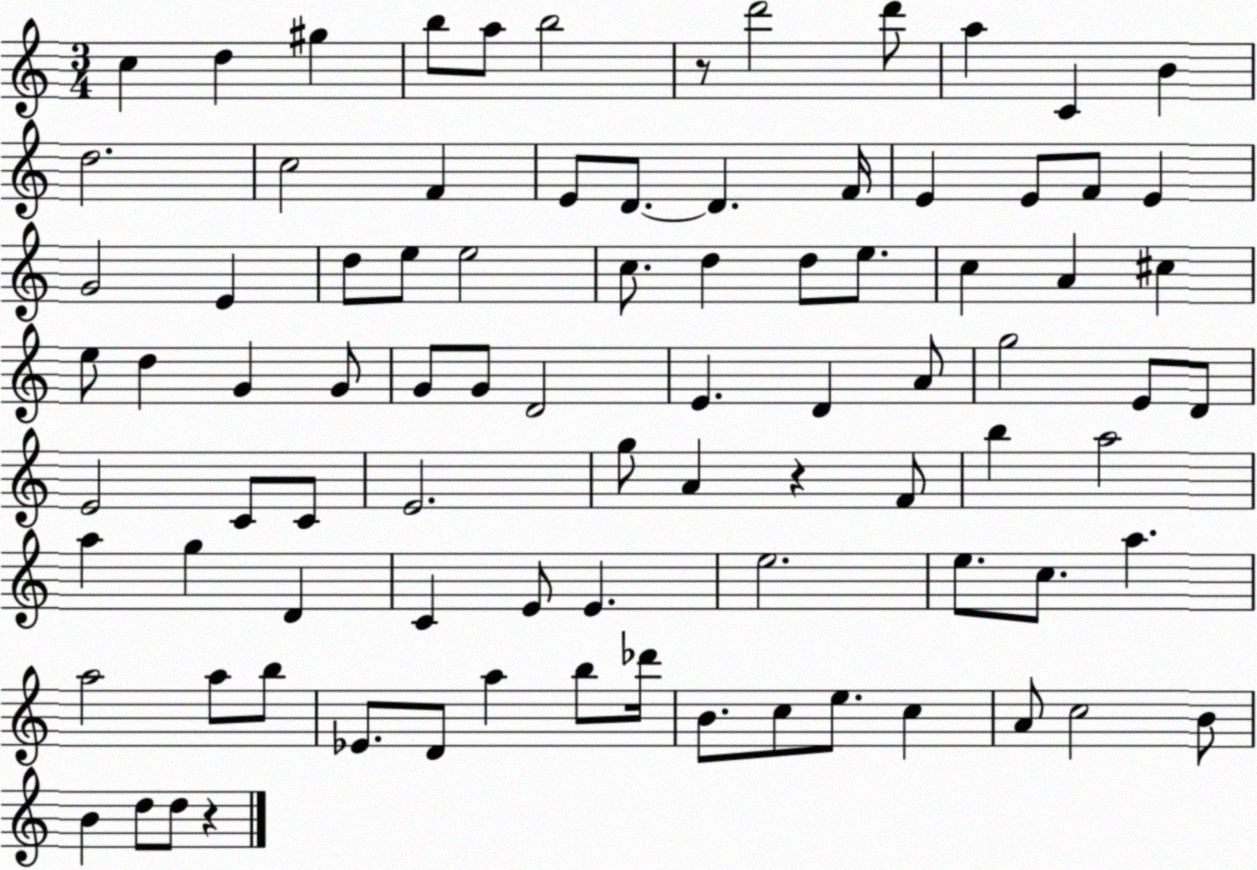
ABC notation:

X:1
T:
M:3/4
L:1/8
K:C
c2 d2 ^g2 | b a b4 | z d'4 d' | a2 C2 B2 |
d6 | c4 F2 | E D3/2- D3 F/2 | E2 E F E2 |
G4 E2 | d e e4 | c3/2 d2 d e3/2 | c2 A2 ^c2 |
e d2 G2 G | G G D4 | E3 D2 A | g4 E D |
E4 C C | E6 | g A2 z2 F | b2 a4 |
a2 g2 D2 | C2 E E3 | e6 | e3/2 c3/2 a3 |
a4 a b | _E3/2 D a2 b _d'/2 | B3/2 c e3/2 c2 | A c4 B |
B2 d d z2 |]